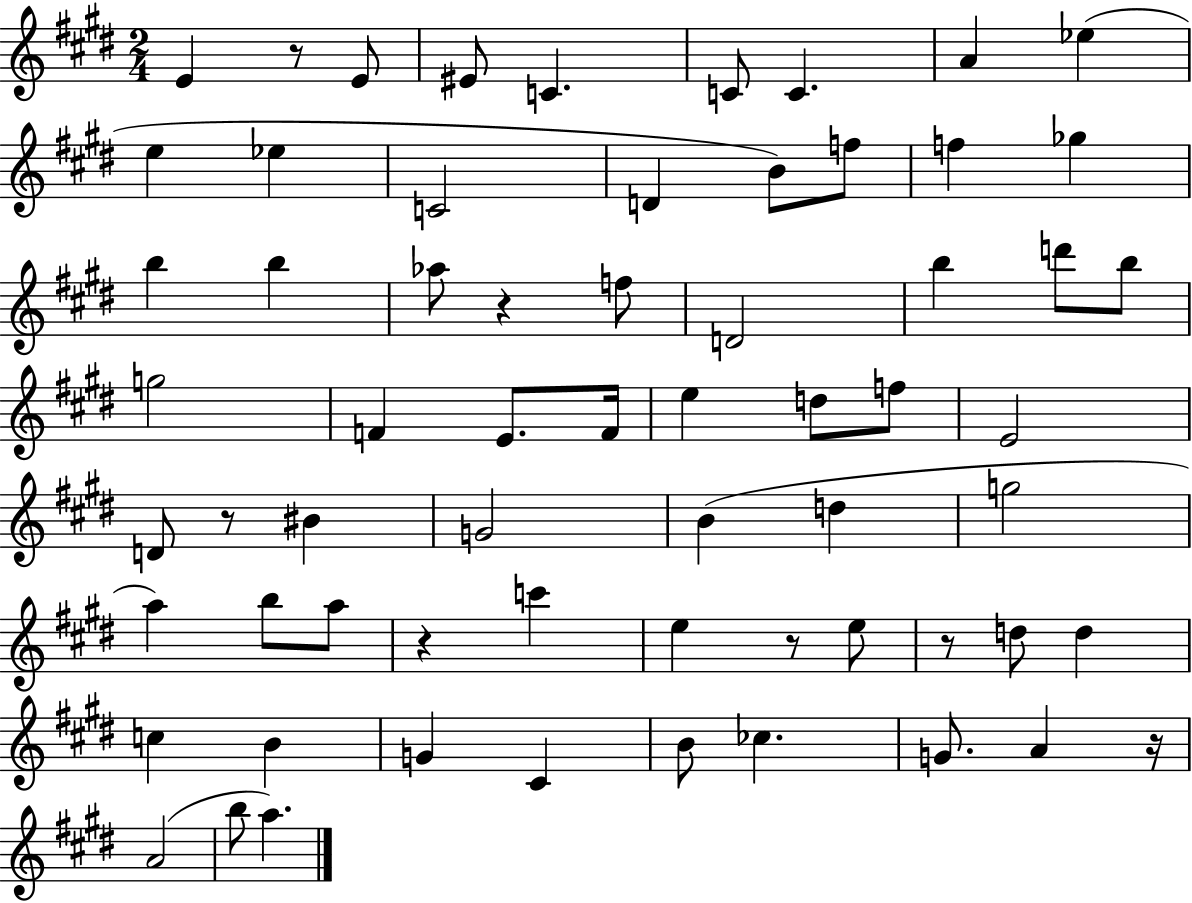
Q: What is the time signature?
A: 2/4